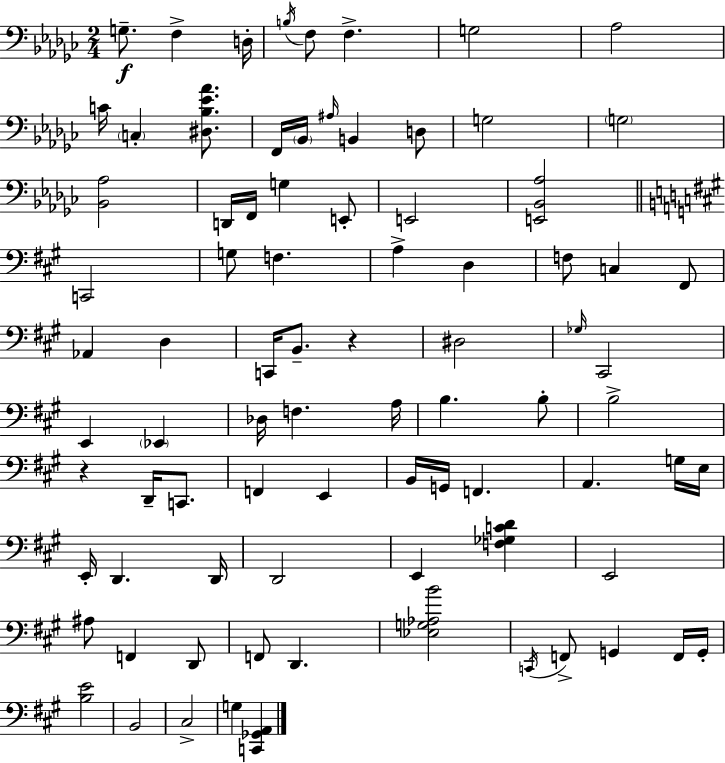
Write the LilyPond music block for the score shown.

{
  \clef bass
  \numericTimeSignature
  \time 2/4
  \key ees \minor
  g8.--\f f4-> d16-. | \acciaccatura { b16 } f8 f4.-> | g2 | aes2 | \break c'16 \parenthesize c4-. <dis bes ees' aes'>8. | f,16 \parenthesize bes,16 \grace { ais16 } b,4 d8 | g2 | \parenthesize g2 | \break <bes, aes>2 | d,16 f,16 g4 e,8-. | e,2 | <e, bes, aes>2 | \break \bar "||" \break \key a \major c,2 | g8 f4. | a4-> d4 | f8 c4 fis,8 | \break aes,4 d4 | c,16 b,8.-- r4 | dis2 | \grace { ges16 } cis,2 | \break e,4 \parenthesize ees,4 | des16 f4. a16 | b4. b8-. | b2-> | \break r4 d,16-- c,8. | f,4 e,4 | b,16 g,16 f,4. | a,4. g16 e16 | \break e,16-. d,4. d,16 | d,2 | e,4 <f ges c' d'>4 | e,2 | \break ais8 f,4 d,8 | f,8 d,4. | <ees g aes b'>2 | \acciaccatura { c,16 } f,8-> g,4 f,16 g,16-. | \break <b e'>2 | b,2 | cis2-> | g4 <c, ges, a,>4 | \break \bar "|."
}